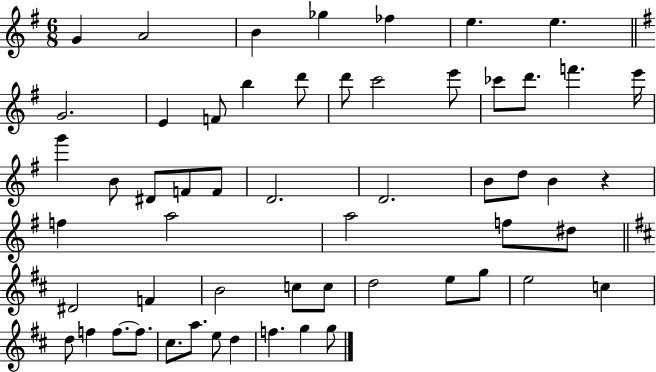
X:1
T:
M:6/8
L:1/8
K:G
G2 A4 | B2 _g2 _f2 | e3 e3 ||
K:G
G6 | E2 =F b2 d' | d' c'4 e' | _c' d'3/2 =f'3 e'/2 |
g'2 B ^D =F =F | D6 | D6 | B d B2 z2 |
=f2 a4 | a4 =f ^d ||
K:D
^D4 =F2 | B4 =c =c | d4 e g | e4 =c2 |
d =f2 =f3/2- =f3/2 | c3/2 a3/2 e d2 | =f3 g2 g |]